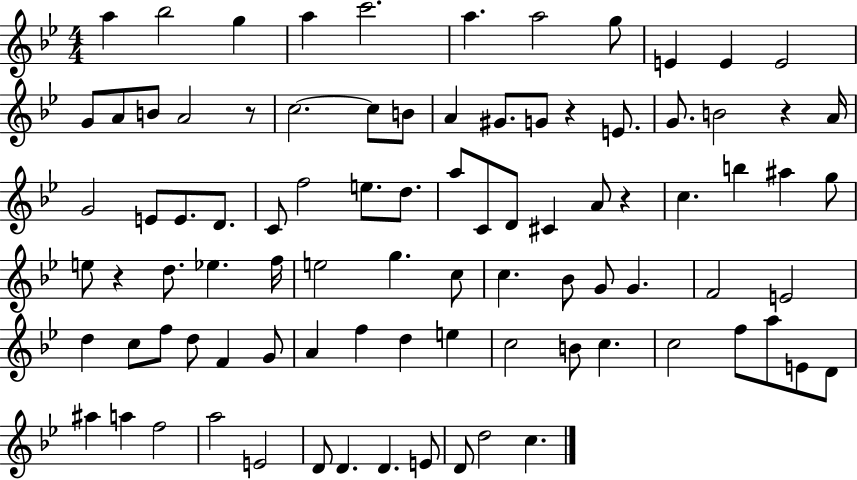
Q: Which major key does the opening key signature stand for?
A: Bb major